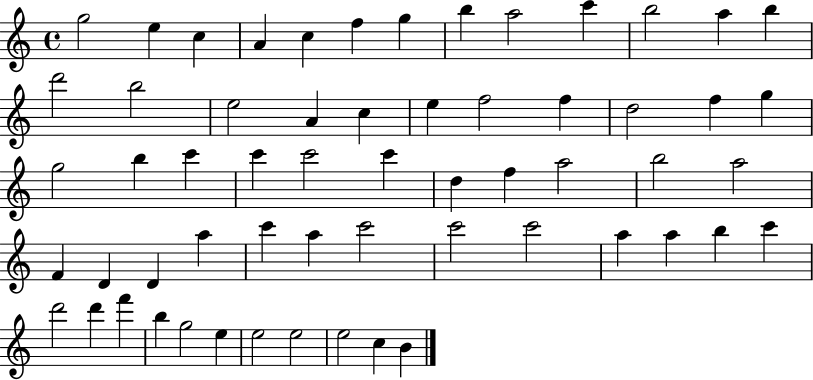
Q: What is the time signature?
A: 4/4